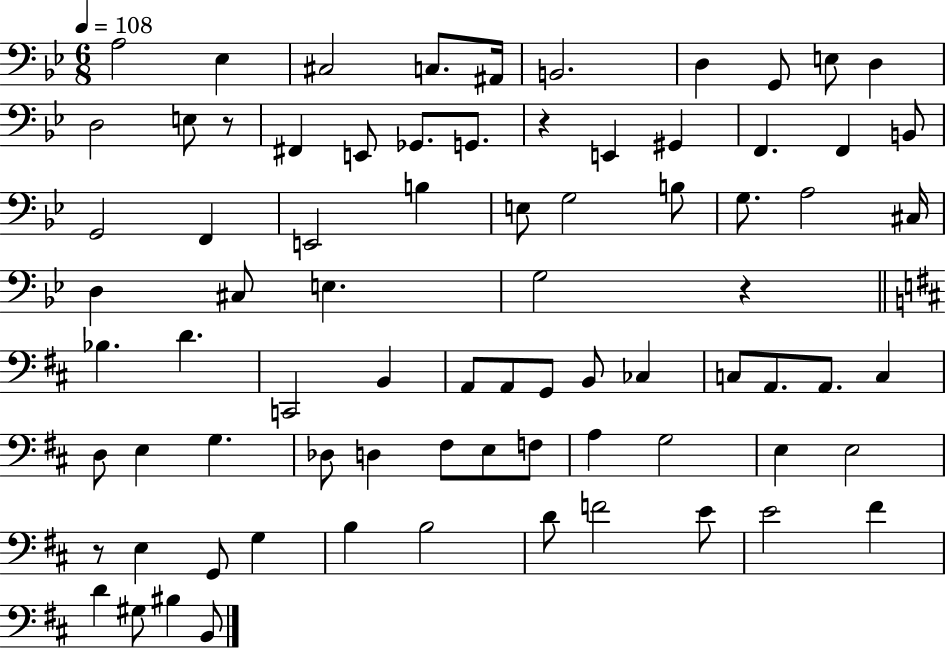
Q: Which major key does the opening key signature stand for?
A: Bb major